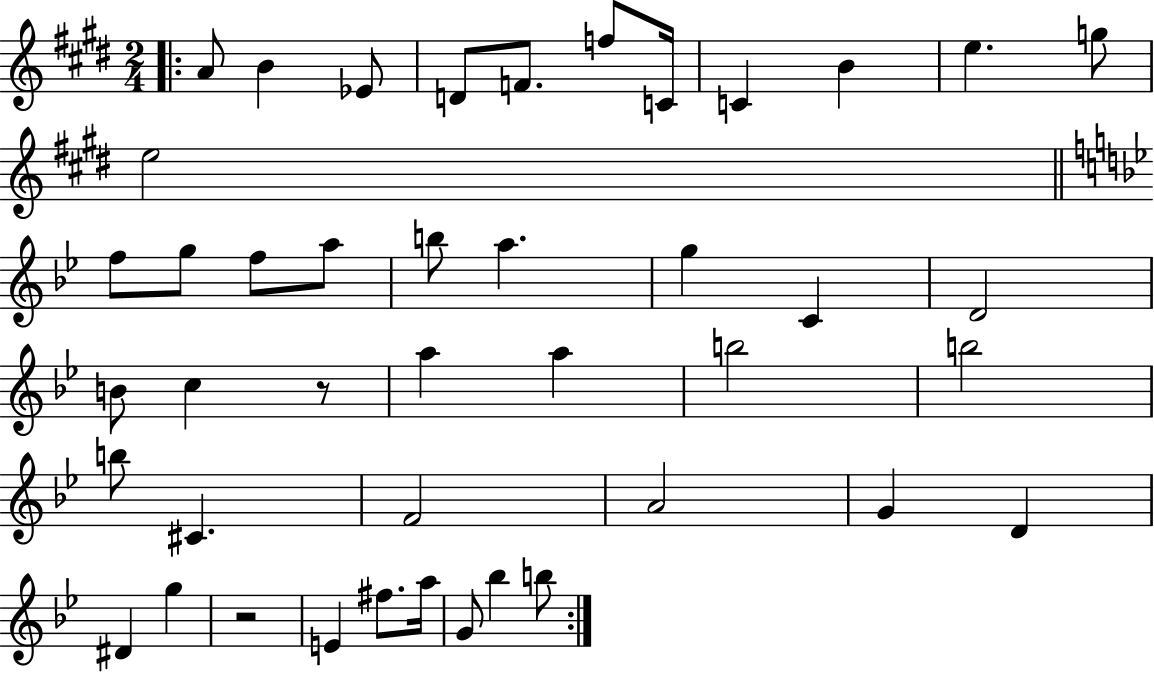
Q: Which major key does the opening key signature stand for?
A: E major